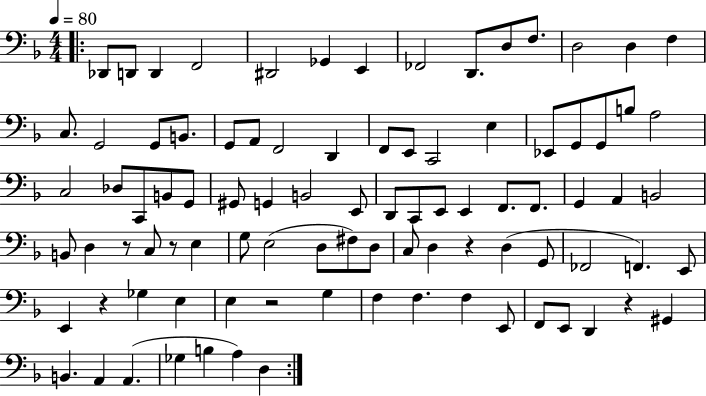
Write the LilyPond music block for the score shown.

{
  \clef bass
  \numericTimeSignature
  \time 4/4
  \key f \major
  \tempo 4 = 80
  \repeat volta 2 { \bar ".|:" des,8 d,8 d,4 f,2 | dis,2 ges,4 e,4 | fes,2 d,8. d8 f8. | d2 d4 f4 | \break c8. g,2 g,8 b,8. | g,8 a,8 f,2 d,4 | f,8 e,8 c,2 e4 | ees,8 g,8 g,8 b8 a2 | \break c2 des8 c,8 b,8 g,8 | gis,8 g,4 b,2 e,8 | d,8 c,8 e,8 e,4 f,8. f,8. | g,4 a,4 b,2 | \break b,8 d4 r8 c8 r8 e4 | g8 e2( d8 fis8) d8 | c8 d4 r4 d4( g,8 | fes,2 f,4.) e,8 | \break e,4 r4 ges4 e4 | e4 r2 g4 | f4 f4. f4 e,8 | f,8 e,8 d,4 r4 gis,4 | \break b,4. a,4 a,4.( | ges4 b4 a4) d4 | }
}